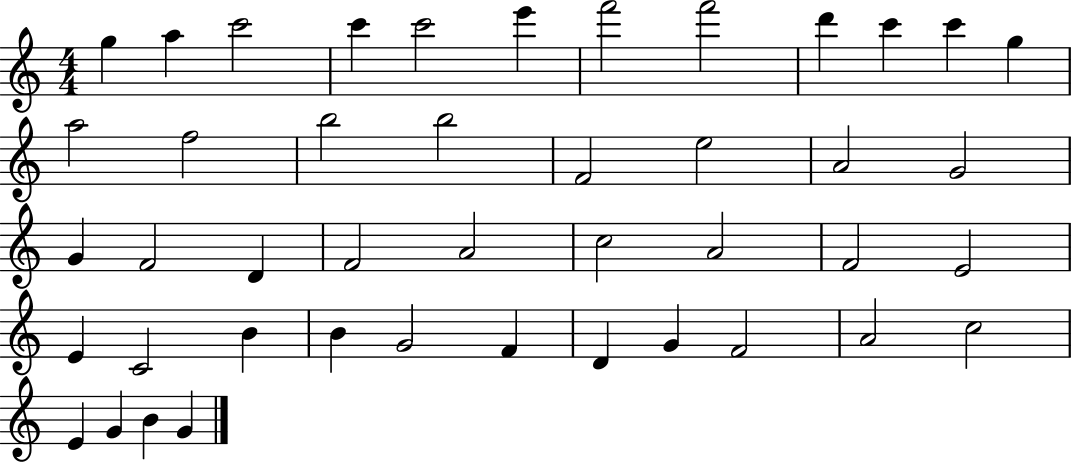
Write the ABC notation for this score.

X:1
T:
M:4/4
L:1/8
K:C
g2 a2 c'4 | c'2 c'4 e'2 | f'4 f'4 | d'2 c'2 c'2 g2 |
a4 f4 | b4 b4 | F4 e4 | A4 G4 |
G2 F4 D2 | F4 A4 | c4 A4 | F4 E4 |
E2 C4 B2 | B2 G4 F2 | D2 G2 F4 | A4 c4 |
E2 G2 B2 G2 |]